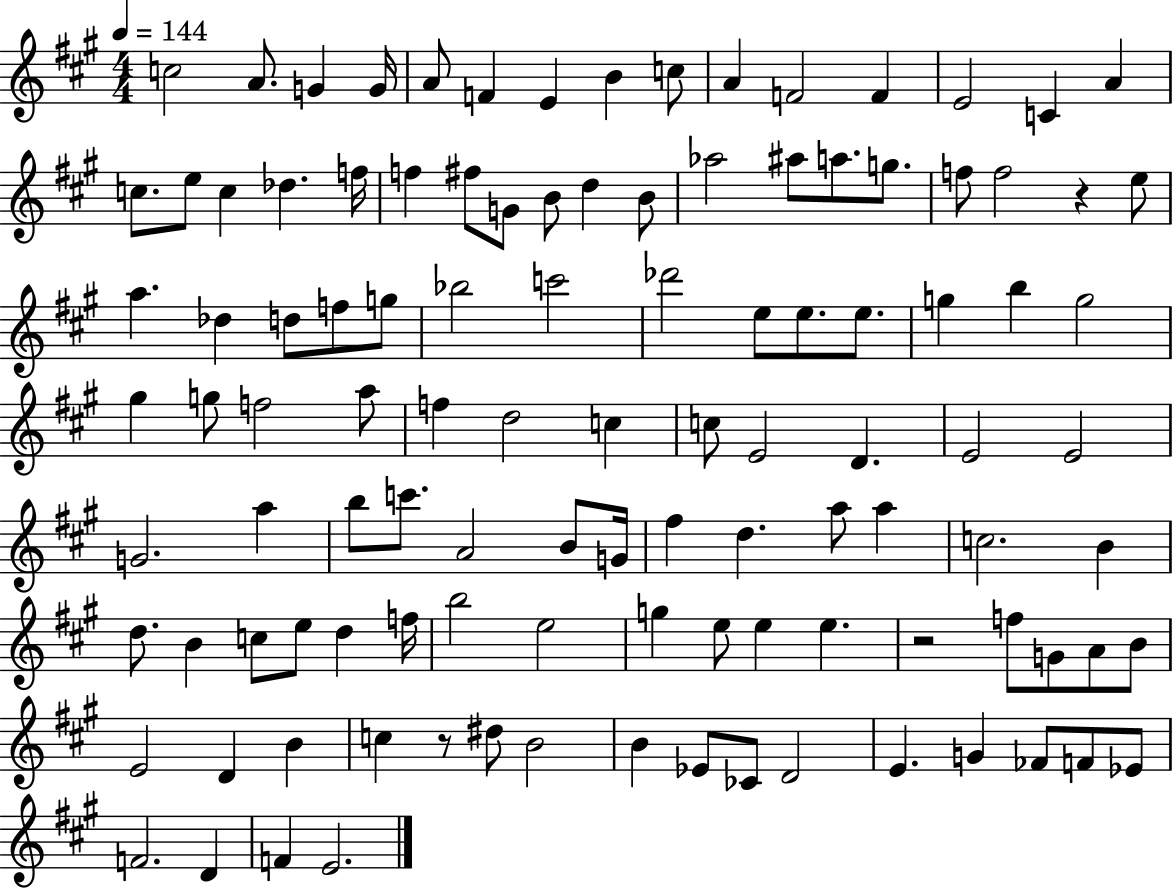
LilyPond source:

{
  \clef treble
  \numericTimeSignature
  \time 4/4
  \key a \major
  \tempo 4 = 144
  c''2 a'8. g'4 g'16 | a'8 f'4 e'4 b'4 c''8 | a'4 f'2 f'4 | e'2 c'4 a'4 | \break c''8. e''8 c''4 des''4. f''16 | f''4 fis''8 g'8 b'8 d''4 b'8 | aes''2 ais''8 a''8. g''8. | f''8 f''2 r4 e''8 | \break a''4. des''4 d''8 f''8 g''8 | bes''2 c'''2 | des'''2 e''8 e''8. e''8. | g''4 b''4 g''2 | \break gis''4 g''8 f''2 a''8 | f''4 d''2 c''4 | c''8 e'2 d'4. | e'2 e'2 | \break g'2. a''4 | b''8 c'''8. a'2 b'8 g'16 | fis''4 d''4. a''8 a''4 | c''2. b'4 | \break d''8. b'4 c''8 e''8 d''4 f''16 | b''2 e''2 | g''4 e''8 e''4 e''4. | r2 f''8 g'8 a'8 b'8 | \break e'2 d'4 b'4 | c''4 r8 dis''8 b'2 | b'4 ees'8 ces'8 d'2 | e'4. g'4 fes'8 f'8 ees'8 | \break f'2. d'4 | f'4 e'2. | \bar "|."
}